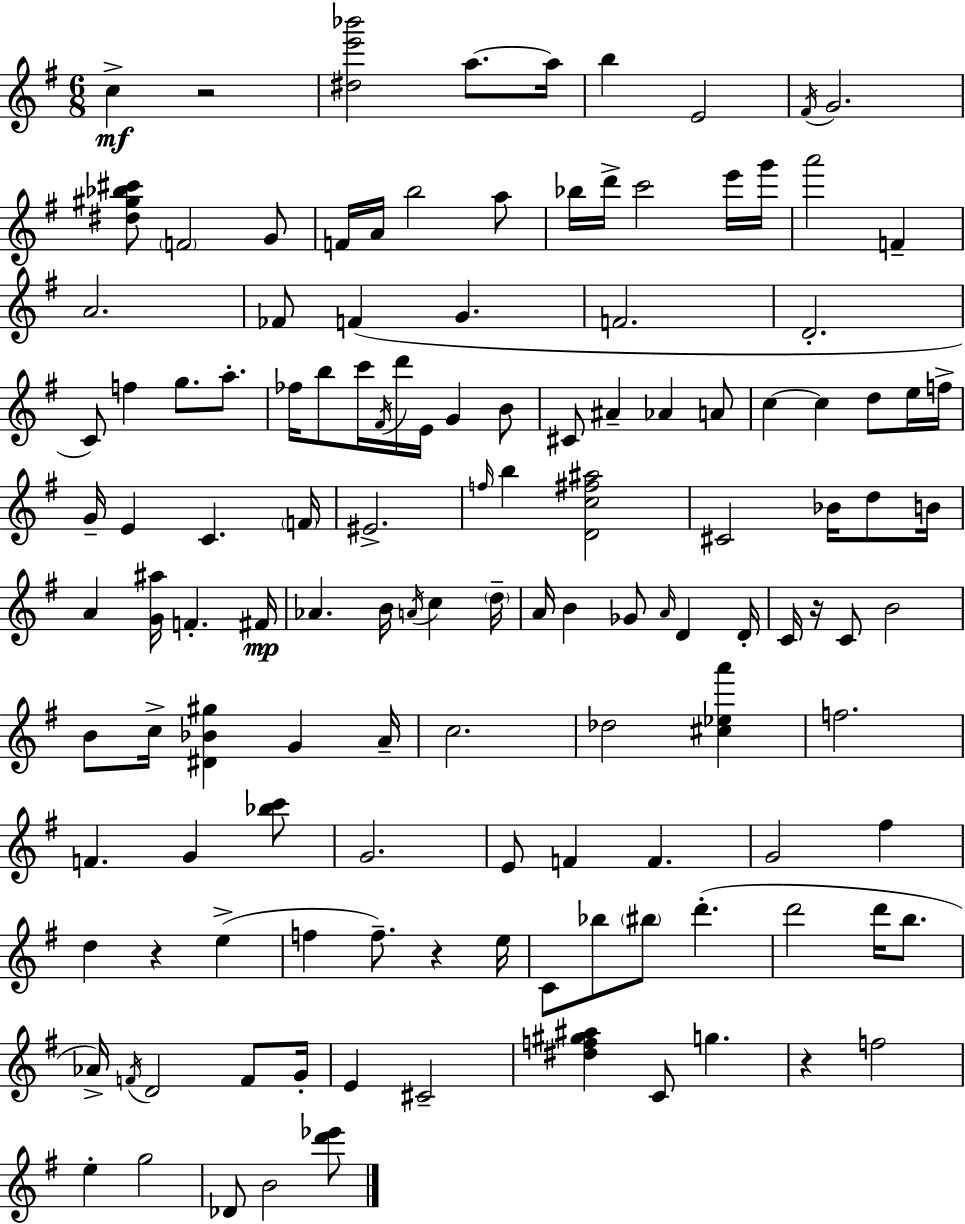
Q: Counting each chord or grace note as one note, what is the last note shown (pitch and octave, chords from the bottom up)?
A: [D6,Eb6]